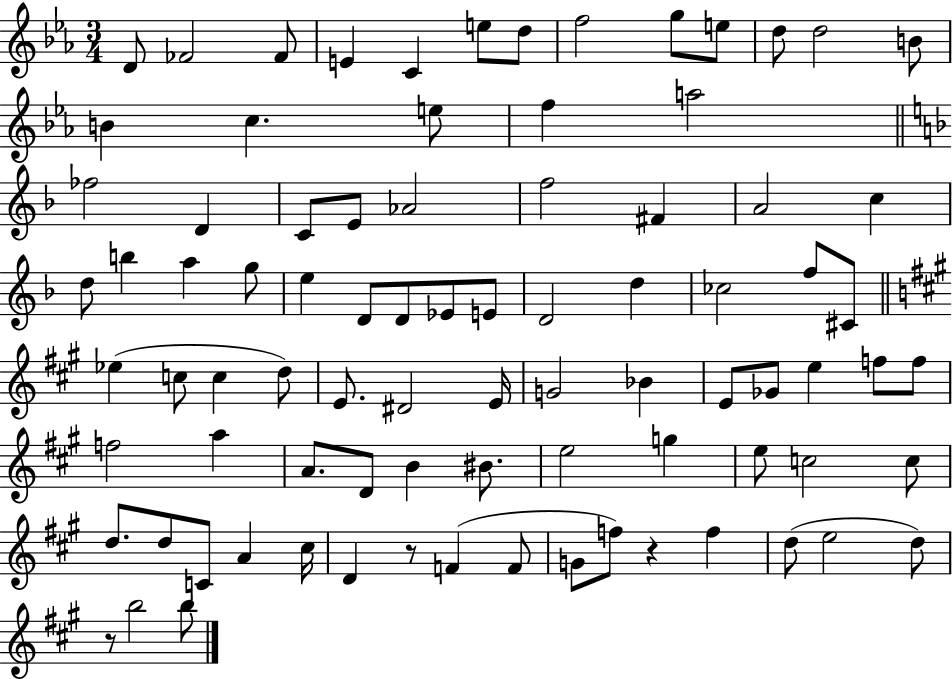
D4/e Fb4/h Fb4/e E4/q C4/q E5/e D5/e F5/h G5/e E5/e D5/e D5/h B4/e B4/q C5/q. E5/e F5/q A5/h Fb5/h D4/q C4/e E4/e Ab4/h F5/h F#4/q A4/h C5/q D5/e B5/q A5/q G5/e E5/q D4/e D4/e Eb4/e E4/e D4/h D5/q Cb5/h F5/e C#4/e Eb5/q C5/e C5/q D5/e E4/e. D#4/h E4/s G4/h Bb4/q E4/e Gb4/e E5/q F5/e F5/e F5/h A5/q A4/e. D4/e B4/q B#4/e. E5/h G5/q E5/e C5/h C5/e D5/e. D5/e C4/e A4/q C#5/s D4/q R/e F4/q F4/e G4/e F5/e R/q F5/q D5/e E5/h D5/e R/e B5/h B5/e